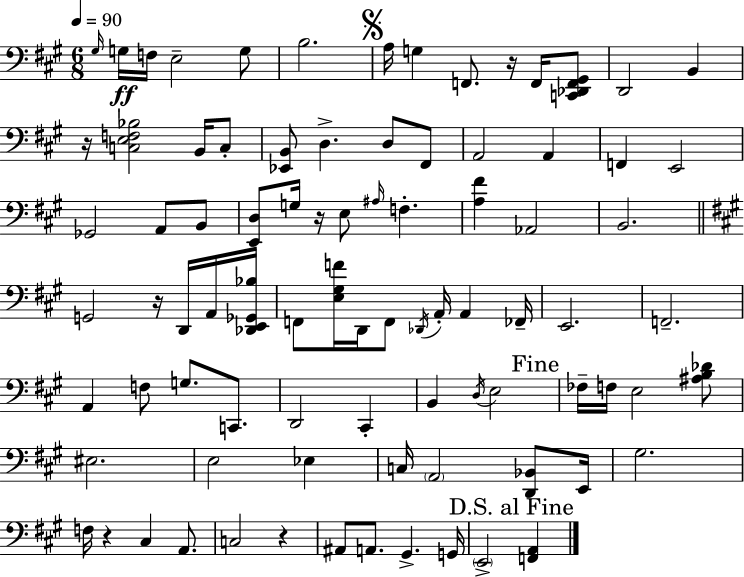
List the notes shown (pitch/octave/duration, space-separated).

{G#3/s} G3/s F3/s E3/h G3/e B3/h. A3/s G3/q F2/e. R/s F2/s [C2,Db2,F2,G#2]/e D2/h B2/q R/s [C3,E3,F3,Bb3]/h B2/s C3/e [Eb2,B2]/e D3/q. D3/e F#2/e A2/h A2/q F2/q E2/h Gb2/h A2/e B2/e [E2,D3]/e G3/s R/s E3/e {A#3/s} F3/q. [A3,F#4]/q Ab2/h B2/h. G2/h R/s D2/s A2/s [Db2,E2,Gb2,Bb3]/s F2/e [E3,G#3,F4]/s D2/s F2/e {Db2/s} A2/s A2/q Fb2/s E2/h. F2/h. A2/q F3/e G3/e. C2/e. D2/h C#2/q B2/q {D3/s} E3/h Fb3/s F3/s E3/h [A#3,B3,Db4]/e E#3/h. E3/h Eb3/q C3/s A2/h [D2,Bb2]/e E2/s G#3/h. F3/s R/q C#3/q A2/e. C3/h R/q A#2/e A2/e. G#2/q. G2/s E2/h [F2,A2]/q